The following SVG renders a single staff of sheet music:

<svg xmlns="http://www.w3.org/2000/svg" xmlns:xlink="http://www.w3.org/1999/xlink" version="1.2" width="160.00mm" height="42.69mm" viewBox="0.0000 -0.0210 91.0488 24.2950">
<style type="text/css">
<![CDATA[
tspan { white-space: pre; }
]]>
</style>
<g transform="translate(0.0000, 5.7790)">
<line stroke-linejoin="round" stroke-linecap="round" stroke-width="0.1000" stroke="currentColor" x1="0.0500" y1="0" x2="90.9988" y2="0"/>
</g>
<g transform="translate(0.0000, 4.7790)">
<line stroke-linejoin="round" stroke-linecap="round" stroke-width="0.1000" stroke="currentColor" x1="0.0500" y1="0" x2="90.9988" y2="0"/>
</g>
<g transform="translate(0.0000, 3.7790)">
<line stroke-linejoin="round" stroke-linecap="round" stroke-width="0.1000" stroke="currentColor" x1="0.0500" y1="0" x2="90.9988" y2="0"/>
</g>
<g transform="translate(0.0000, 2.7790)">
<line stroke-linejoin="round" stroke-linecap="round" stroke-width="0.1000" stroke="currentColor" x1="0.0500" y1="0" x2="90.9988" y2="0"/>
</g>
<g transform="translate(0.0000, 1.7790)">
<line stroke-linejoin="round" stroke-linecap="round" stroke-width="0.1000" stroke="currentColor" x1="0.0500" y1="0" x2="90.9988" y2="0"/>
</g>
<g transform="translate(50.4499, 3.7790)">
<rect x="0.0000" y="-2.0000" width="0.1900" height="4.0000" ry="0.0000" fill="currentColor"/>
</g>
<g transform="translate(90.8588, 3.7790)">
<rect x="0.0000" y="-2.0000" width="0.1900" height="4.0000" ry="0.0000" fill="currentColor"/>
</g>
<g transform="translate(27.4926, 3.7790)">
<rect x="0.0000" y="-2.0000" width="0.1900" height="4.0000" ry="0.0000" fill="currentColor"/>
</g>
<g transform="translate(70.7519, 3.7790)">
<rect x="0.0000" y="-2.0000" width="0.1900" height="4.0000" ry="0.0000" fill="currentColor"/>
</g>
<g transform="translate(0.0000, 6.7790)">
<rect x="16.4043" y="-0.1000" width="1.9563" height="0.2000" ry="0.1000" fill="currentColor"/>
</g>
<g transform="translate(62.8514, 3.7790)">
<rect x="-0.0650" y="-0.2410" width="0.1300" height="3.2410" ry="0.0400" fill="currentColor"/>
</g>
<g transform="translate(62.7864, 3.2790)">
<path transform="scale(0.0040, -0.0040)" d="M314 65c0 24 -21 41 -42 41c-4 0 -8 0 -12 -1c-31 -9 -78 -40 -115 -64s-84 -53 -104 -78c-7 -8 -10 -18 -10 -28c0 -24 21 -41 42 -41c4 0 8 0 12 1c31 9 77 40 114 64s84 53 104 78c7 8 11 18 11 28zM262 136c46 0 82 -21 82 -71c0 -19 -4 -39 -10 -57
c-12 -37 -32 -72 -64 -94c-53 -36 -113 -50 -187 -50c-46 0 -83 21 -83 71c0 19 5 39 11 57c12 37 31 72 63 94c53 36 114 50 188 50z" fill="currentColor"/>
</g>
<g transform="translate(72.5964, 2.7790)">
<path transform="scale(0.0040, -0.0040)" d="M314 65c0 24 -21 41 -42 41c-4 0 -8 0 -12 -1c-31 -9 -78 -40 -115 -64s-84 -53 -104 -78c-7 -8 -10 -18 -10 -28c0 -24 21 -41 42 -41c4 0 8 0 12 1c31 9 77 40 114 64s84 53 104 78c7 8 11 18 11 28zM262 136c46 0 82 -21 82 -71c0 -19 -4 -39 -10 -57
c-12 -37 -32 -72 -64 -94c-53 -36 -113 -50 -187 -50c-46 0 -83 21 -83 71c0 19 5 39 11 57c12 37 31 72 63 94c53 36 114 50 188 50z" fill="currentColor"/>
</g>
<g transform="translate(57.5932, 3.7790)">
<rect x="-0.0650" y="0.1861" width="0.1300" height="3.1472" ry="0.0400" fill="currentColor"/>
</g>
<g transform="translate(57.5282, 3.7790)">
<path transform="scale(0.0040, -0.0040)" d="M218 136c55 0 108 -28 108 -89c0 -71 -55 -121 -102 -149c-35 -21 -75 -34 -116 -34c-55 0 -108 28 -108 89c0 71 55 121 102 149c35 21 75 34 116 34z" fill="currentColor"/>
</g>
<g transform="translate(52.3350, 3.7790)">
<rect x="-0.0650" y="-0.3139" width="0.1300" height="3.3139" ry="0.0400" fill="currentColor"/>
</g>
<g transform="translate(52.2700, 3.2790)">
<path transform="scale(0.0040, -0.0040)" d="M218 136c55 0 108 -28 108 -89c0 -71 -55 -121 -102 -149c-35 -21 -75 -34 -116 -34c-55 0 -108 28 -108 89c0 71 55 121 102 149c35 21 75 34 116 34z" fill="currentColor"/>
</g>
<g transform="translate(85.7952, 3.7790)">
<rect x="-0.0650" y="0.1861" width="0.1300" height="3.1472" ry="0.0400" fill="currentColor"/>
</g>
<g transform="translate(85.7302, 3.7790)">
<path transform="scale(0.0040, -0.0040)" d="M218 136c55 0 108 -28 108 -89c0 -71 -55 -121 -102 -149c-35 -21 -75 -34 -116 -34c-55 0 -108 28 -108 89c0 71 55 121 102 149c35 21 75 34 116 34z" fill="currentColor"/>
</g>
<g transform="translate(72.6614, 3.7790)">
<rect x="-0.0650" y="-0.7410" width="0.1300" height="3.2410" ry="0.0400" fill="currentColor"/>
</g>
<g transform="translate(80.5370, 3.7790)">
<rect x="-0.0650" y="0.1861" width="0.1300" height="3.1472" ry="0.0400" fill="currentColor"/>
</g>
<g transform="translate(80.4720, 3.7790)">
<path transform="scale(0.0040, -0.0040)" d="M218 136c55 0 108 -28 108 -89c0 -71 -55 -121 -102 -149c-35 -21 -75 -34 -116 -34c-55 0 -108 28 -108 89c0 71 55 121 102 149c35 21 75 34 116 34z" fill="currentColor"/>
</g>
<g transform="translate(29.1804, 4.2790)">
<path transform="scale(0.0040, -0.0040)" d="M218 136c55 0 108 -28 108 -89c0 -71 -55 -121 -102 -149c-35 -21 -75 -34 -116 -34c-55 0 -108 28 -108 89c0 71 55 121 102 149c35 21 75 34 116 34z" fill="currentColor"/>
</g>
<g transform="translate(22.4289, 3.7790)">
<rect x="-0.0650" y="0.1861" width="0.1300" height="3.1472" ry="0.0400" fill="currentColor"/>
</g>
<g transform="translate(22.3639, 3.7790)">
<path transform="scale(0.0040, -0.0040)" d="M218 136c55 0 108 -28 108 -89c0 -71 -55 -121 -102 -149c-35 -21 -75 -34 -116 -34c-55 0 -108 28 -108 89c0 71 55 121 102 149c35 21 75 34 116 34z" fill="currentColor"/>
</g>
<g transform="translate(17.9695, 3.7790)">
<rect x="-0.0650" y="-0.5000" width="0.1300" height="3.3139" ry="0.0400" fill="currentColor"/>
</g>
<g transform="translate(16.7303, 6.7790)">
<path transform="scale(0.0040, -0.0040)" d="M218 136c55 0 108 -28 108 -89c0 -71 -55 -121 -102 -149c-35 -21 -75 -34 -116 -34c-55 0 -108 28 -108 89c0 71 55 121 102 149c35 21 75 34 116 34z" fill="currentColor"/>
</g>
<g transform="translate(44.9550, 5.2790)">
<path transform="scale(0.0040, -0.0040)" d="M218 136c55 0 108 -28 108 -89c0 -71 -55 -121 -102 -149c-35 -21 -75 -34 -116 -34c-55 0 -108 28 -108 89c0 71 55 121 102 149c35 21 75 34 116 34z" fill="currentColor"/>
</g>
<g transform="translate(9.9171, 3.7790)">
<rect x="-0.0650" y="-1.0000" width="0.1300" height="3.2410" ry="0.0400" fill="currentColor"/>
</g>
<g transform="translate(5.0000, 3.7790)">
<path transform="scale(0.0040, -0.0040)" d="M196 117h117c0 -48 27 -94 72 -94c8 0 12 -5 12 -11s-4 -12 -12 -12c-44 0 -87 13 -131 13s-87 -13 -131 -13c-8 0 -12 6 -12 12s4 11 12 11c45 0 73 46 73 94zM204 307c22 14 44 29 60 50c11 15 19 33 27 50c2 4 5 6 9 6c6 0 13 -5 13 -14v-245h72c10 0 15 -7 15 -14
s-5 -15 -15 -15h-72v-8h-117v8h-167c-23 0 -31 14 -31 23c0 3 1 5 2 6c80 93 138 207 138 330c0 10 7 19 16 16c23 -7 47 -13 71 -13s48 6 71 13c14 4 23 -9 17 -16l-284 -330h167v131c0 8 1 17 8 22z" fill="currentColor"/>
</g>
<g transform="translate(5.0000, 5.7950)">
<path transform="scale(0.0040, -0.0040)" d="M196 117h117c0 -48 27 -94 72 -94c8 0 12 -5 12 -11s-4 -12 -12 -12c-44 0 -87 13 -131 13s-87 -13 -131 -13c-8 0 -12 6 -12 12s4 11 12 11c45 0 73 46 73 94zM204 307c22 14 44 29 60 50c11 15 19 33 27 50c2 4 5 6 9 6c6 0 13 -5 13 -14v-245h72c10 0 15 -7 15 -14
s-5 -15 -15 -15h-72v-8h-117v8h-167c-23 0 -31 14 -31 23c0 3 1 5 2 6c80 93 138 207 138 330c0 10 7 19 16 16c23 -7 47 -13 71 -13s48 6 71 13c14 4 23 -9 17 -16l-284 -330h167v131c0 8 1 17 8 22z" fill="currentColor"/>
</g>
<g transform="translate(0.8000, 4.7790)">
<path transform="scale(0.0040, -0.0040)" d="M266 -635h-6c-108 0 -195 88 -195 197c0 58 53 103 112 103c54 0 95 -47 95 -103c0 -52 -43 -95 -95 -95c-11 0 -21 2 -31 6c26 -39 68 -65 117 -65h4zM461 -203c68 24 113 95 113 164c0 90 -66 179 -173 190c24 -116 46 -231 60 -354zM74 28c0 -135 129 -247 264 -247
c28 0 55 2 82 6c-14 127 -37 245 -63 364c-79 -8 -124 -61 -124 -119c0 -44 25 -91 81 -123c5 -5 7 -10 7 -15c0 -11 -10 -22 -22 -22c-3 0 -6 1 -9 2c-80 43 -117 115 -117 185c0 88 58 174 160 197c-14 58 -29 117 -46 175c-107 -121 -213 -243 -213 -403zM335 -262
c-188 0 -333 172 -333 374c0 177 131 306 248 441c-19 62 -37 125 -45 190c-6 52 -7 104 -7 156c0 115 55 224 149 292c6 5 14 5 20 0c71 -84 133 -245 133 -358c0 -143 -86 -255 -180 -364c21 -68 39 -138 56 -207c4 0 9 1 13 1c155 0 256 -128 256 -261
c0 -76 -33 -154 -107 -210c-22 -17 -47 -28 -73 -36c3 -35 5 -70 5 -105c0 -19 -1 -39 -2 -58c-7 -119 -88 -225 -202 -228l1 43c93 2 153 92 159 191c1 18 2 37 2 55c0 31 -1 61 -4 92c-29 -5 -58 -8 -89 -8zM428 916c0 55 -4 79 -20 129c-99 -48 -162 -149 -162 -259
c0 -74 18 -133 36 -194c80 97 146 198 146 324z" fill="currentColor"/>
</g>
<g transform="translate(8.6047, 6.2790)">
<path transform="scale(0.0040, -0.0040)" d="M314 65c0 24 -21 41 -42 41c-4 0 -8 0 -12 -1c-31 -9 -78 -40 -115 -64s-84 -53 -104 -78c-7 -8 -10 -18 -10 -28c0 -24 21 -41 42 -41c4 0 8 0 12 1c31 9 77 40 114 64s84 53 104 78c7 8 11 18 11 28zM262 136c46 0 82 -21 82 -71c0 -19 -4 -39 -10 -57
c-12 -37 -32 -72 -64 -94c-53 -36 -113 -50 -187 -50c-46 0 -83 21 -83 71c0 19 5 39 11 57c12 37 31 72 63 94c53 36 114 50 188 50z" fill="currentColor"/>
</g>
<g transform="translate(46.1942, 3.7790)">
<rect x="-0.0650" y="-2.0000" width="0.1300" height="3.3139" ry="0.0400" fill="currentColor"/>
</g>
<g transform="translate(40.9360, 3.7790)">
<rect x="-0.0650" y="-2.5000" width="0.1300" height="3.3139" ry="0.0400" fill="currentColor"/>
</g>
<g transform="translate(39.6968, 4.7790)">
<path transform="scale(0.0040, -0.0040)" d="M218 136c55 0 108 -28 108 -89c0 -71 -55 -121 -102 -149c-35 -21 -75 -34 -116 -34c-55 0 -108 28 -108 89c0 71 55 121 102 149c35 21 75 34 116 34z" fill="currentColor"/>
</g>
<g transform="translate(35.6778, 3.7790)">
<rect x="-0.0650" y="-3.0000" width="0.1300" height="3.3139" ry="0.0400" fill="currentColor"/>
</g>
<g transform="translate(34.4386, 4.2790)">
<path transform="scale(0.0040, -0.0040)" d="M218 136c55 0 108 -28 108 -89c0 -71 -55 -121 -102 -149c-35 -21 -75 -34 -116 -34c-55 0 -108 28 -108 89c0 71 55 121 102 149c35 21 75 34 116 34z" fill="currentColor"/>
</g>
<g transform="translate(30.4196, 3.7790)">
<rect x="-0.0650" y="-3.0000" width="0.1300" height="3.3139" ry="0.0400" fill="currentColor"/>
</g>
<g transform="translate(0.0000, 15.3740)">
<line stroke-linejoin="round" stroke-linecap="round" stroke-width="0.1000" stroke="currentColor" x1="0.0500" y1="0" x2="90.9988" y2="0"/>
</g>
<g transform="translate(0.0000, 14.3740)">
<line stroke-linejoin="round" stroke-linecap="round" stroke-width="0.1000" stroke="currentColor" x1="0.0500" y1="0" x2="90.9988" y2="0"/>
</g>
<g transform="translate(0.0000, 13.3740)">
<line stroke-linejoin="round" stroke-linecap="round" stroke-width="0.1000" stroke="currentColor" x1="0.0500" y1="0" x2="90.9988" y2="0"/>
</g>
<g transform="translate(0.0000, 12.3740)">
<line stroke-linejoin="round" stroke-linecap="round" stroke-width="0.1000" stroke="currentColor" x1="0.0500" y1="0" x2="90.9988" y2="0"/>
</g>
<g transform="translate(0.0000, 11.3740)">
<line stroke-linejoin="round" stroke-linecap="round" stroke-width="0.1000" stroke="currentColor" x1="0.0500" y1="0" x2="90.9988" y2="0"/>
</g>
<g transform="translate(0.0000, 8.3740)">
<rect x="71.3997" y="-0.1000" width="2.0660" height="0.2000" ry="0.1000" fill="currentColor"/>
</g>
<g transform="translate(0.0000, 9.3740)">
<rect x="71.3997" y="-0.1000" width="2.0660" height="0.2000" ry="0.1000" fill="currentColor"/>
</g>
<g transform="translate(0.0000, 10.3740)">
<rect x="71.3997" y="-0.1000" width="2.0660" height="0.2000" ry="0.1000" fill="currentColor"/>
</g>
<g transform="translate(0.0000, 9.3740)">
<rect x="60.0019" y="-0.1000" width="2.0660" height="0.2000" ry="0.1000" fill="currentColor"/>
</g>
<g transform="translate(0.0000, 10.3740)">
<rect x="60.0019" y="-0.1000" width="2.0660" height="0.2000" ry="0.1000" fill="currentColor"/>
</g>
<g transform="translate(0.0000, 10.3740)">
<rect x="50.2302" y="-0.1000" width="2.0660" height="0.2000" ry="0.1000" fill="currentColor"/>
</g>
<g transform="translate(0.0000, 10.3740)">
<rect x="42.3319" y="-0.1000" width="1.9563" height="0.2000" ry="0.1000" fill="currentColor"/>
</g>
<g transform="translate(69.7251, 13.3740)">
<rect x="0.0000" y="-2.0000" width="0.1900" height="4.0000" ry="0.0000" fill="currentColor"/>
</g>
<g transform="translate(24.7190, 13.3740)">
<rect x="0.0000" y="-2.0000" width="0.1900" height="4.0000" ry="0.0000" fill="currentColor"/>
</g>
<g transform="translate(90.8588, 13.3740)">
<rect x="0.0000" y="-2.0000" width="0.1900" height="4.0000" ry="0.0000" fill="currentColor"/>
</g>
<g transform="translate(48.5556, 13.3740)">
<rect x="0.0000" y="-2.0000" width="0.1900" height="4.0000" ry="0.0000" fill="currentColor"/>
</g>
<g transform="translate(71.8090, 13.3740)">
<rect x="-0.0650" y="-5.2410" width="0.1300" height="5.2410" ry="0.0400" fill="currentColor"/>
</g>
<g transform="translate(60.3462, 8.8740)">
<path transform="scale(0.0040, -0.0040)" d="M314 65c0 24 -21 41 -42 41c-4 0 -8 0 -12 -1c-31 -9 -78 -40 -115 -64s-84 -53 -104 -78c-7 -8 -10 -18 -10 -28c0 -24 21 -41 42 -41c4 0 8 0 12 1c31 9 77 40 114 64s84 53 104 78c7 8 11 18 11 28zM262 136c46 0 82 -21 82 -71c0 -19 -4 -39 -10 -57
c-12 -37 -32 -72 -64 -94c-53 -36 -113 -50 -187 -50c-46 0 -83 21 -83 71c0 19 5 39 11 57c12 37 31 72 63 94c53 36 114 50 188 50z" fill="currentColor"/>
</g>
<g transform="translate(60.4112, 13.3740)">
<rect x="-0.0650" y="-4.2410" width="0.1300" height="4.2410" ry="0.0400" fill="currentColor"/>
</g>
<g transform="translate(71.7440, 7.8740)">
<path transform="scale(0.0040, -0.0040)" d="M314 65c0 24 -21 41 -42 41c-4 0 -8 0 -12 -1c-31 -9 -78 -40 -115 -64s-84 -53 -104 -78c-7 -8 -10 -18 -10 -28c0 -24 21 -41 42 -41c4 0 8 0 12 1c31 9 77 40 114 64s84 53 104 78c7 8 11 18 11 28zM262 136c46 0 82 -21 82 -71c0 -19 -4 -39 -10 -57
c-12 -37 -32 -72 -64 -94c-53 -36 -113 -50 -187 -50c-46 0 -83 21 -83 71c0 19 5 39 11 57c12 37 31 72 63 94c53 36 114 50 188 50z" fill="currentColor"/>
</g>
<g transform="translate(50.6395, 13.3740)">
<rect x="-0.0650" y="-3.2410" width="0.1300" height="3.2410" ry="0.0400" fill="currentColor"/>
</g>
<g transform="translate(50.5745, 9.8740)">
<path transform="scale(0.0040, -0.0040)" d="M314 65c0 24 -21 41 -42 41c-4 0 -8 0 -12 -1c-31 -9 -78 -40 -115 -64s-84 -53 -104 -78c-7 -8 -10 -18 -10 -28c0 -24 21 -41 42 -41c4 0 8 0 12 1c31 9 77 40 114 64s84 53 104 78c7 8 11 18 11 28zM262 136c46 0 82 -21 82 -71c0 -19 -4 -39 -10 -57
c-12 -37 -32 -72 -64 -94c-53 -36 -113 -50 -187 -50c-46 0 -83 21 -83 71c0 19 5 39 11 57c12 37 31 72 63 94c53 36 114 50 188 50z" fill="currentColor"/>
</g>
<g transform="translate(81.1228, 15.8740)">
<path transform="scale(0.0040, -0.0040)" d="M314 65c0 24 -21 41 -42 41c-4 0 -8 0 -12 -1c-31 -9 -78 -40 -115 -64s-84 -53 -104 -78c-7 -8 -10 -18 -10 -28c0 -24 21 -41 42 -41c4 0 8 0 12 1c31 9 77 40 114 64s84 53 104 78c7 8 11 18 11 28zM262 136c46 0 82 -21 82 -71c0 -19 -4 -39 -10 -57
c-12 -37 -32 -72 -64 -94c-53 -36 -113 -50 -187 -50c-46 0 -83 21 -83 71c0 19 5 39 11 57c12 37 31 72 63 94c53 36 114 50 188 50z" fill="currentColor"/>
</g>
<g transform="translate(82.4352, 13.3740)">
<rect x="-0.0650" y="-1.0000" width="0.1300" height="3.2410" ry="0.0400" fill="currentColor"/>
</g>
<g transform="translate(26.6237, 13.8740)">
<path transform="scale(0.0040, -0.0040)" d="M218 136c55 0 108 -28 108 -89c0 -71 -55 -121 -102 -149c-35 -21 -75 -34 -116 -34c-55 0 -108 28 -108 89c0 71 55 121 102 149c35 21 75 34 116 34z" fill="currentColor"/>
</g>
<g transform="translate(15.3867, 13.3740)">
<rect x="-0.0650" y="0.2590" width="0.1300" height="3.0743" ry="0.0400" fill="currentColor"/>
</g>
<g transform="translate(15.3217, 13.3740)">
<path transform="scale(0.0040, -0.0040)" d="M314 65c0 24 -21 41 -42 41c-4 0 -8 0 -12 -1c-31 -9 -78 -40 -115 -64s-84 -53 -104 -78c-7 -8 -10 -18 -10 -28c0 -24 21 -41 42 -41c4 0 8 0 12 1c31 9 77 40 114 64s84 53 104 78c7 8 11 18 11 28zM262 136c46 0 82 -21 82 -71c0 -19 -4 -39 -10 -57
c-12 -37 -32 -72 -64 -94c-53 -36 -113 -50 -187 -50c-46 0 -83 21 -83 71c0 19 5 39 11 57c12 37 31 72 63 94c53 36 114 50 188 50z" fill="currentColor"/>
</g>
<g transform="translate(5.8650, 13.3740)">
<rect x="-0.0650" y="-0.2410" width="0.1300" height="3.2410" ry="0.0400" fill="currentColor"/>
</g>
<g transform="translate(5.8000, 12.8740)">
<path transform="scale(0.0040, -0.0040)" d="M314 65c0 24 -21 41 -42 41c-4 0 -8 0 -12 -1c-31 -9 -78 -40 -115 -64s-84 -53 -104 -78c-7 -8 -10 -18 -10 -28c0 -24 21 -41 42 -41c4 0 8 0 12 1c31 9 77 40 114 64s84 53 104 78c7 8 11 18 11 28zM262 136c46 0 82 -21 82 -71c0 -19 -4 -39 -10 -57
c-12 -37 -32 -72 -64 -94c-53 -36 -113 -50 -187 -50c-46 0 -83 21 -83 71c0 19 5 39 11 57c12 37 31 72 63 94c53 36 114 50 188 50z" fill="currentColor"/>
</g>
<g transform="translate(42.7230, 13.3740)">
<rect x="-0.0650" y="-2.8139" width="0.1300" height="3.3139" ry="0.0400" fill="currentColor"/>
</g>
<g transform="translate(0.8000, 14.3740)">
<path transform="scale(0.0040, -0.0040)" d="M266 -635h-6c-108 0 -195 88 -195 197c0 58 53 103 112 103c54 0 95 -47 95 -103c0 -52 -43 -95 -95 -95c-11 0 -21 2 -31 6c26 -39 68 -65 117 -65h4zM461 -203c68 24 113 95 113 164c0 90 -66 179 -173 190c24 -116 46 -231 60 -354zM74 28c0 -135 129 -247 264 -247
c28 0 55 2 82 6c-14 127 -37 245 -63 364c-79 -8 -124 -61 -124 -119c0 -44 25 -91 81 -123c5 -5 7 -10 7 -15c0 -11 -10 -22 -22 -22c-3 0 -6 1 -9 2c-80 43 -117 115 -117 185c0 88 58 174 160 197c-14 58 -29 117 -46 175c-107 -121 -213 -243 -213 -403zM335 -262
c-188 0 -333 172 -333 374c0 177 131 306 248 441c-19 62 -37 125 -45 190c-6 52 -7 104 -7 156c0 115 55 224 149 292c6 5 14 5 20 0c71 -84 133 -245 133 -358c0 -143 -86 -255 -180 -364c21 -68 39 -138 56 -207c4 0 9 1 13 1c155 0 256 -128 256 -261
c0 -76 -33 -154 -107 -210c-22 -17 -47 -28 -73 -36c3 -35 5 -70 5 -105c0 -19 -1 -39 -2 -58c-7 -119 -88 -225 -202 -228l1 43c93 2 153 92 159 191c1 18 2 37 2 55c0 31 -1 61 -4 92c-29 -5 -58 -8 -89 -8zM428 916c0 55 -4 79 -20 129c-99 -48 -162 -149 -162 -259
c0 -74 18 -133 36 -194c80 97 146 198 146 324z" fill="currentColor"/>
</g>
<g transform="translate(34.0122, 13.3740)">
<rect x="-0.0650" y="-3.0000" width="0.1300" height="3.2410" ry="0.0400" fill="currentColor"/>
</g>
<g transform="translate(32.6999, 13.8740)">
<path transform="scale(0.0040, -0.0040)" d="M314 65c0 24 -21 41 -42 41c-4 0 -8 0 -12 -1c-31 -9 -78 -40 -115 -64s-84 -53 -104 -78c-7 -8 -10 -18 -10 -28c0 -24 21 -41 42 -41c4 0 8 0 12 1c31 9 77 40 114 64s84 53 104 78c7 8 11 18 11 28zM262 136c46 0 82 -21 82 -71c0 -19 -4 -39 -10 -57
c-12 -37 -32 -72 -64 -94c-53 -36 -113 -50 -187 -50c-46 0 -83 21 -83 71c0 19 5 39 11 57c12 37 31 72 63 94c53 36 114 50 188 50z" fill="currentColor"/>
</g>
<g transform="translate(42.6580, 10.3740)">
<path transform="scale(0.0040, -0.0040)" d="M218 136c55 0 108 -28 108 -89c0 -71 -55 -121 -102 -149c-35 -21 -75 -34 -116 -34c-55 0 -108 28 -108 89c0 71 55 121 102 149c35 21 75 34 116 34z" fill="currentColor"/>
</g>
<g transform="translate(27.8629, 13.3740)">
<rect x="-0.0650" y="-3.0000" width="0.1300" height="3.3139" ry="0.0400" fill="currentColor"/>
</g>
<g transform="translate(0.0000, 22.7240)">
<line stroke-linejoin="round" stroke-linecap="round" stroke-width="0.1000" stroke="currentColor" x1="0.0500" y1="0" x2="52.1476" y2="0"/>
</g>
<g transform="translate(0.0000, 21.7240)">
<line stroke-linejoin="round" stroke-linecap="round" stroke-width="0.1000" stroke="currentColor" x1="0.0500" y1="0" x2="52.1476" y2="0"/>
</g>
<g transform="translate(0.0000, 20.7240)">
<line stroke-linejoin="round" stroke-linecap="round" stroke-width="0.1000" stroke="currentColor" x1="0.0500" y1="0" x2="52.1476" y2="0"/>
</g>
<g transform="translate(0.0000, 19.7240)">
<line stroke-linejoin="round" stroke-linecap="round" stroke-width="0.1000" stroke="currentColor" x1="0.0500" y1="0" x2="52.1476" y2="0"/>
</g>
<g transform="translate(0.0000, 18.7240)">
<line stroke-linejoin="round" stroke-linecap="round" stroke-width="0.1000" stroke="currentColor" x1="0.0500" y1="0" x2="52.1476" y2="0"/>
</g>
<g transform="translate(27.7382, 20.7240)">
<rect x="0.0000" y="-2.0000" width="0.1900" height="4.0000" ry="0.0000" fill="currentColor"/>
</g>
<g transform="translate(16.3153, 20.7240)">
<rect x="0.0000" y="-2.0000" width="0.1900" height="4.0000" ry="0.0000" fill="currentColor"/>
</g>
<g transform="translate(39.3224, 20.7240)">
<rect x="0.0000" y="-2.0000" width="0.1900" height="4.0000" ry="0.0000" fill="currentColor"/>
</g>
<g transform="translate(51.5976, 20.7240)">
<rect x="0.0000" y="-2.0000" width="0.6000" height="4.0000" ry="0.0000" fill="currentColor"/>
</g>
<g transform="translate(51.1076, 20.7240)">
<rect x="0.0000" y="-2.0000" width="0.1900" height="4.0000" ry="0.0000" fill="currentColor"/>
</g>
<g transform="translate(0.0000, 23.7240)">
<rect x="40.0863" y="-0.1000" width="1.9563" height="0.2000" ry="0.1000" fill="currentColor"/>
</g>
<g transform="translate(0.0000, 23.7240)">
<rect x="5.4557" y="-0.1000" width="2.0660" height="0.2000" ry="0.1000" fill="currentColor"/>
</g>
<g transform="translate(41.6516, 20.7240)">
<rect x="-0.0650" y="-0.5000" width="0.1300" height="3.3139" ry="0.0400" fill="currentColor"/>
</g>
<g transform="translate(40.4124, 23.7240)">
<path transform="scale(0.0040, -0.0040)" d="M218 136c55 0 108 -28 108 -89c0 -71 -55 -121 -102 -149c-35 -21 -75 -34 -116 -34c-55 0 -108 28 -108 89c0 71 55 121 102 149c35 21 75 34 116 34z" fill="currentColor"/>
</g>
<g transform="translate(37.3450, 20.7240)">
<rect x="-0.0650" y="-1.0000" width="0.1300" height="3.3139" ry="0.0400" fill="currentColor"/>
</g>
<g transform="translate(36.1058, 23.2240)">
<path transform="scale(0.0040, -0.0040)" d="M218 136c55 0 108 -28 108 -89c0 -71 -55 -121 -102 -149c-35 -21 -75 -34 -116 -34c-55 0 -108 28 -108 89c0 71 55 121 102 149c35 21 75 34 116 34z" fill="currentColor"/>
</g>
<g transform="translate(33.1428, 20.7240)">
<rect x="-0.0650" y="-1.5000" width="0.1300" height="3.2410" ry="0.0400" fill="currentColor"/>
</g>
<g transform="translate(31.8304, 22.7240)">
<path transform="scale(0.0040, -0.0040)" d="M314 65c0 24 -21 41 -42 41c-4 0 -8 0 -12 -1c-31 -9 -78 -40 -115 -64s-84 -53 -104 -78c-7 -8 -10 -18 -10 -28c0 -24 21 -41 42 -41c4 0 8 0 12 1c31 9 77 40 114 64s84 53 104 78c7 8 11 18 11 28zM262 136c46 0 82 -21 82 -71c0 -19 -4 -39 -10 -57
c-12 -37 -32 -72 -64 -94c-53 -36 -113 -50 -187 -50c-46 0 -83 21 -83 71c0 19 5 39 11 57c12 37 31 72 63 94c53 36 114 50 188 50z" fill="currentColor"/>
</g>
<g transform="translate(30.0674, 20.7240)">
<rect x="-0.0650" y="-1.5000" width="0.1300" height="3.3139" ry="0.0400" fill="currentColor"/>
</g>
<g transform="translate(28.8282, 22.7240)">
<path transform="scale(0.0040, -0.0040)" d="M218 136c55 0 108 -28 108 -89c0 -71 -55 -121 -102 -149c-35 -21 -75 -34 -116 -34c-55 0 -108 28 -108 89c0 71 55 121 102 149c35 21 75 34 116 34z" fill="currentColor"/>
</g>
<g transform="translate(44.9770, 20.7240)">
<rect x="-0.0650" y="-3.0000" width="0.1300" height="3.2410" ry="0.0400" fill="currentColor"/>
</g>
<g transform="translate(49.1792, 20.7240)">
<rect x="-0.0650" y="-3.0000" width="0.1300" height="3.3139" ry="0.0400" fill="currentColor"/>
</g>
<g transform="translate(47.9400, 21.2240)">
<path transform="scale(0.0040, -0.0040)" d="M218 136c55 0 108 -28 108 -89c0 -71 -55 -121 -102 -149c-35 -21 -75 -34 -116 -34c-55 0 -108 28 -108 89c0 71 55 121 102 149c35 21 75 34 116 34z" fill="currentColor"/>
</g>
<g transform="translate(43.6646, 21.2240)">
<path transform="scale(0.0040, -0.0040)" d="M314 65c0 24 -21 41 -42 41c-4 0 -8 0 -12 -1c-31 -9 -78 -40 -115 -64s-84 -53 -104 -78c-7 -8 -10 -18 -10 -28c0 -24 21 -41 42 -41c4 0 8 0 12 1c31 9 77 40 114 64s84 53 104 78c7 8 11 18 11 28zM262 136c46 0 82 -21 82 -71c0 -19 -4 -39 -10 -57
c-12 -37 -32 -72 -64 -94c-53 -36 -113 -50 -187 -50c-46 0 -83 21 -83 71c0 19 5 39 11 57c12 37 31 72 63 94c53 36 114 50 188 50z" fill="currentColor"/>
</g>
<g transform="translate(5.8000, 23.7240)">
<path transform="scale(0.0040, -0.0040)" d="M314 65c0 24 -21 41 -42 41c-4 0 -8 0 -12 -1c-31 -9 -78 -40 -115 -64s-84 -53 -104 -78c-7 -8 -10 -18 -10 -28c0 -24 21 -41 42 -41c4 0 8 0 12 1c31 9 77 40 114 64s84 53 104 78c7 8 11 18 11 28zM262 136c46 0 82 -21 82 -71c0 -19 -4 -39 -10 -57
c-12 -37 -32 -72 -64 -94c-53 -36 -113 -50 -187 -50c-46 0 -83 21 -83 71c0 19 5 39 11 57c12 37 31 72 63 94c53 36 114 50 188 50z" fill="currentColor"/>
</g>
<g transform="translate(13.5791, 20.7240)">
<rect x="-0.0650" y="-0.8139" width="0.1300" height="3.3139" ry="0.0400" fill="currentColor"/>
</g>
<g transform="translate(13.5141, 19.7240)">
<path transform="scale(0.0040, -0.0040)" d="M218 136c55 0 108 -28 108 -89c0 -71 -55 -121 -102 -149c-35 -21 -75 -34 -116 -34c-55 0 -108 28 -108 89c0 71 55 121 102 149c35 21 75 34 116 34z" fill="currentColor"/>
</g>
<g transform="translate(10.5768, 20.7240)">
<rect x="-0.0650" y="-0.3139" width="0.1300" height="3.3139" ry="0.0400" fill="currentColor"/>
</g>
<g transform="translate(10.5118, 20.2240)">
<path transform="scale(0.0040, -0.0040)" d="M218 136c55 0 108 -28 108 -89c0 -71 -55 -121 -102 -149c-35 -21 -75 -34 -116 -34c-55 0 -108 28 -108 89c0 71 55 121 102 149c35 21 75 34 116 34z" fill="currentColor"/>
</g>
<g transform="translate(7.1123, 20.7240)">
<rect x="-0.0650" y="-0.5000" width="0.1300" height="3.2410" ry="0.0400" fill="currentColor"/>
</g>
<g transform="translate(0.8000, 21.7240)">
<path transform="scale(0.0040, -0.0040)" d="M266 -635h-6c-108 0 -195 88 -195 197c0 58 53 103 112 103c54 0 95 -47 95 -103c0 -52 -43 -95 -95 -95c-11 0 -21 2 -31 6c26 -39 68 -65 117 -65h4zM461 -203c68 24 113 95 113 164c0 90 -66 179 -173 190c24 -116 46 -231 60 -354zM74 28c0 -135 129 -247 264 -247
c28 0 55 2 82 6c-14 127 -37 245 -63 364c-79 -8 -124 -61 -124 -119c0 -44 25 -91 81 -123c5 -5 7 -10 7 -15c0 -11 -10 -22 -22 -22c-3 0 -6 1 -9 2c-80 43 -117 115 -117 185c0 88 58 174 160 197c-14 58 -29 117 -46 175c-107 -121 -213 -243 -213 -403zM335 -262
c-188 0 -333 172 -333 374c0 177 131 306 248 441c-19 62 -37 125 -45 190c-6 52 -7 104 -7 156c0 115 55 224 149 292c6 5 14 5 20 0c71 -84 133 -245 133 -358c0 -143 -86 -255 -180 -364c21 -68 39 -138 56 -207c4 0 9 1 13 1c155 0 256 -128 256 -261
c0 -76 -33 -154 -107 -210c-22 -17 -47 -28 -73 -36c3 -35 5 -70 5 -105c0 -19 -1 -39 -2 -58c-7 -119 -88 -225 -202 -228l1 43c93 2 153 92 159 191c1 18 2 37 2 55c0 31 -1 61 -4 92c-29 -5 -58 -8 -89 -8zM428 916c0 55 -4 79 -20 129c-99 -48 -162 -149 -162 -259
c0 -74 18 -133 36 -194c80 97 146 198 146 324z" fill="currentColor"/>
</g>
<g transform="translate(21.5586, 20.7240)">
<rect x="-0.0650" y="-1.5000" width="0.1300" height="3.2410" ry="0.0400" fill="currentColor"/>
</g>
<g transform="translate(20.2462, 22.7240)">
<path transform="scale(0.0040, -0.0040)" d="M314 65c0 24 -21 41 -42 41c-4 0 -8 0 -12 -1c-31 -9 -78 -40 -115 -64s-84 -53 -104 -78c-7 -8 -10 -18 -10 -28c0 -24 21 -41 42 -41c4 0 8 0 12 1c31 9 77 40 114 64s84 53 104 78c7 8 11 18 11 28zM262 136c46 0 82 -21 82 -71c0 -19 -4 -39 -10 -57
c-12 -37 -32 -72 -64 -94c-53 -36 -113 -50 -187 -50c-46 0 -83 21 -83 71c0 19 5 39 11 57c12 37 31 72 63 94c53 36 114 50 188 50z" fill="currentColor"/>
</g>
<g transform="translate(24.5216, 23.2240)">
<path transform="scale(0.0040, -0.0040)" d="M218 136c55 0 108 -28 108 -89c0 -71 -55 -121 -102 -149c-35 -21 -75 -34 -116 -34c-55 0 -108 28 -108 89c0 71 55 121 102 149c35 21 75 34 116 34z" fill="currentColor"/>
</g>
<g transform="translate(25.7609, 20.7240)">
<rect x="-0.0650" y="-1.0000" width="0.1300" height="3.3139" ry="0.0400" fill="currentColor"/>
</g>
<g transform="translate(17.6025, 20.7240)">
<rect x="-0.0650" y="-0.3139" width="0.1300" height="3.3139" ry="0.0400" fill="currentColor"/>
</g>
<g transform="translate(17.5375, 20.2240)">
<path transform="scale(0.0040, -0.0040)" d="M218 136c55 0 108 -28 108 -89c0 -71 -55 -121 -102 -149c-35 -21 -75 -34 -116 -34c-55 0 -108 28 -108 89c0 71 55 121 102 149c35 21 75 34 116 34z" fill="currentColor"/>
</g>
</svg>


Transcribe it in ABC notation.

X:1
T:
M:4/4
L:1/8
K:C
D4 C2 B2 | A2 A2 G2 F2 | c2 B2 c4 | d4 B2 B2 |
c4 B4 | A2 A4 a2 | b4 d'4 | f'4 D4 |
C4 c2 d2 | c2 E4 D2 | E2 E4 D2 | C2 A4 A2 |]